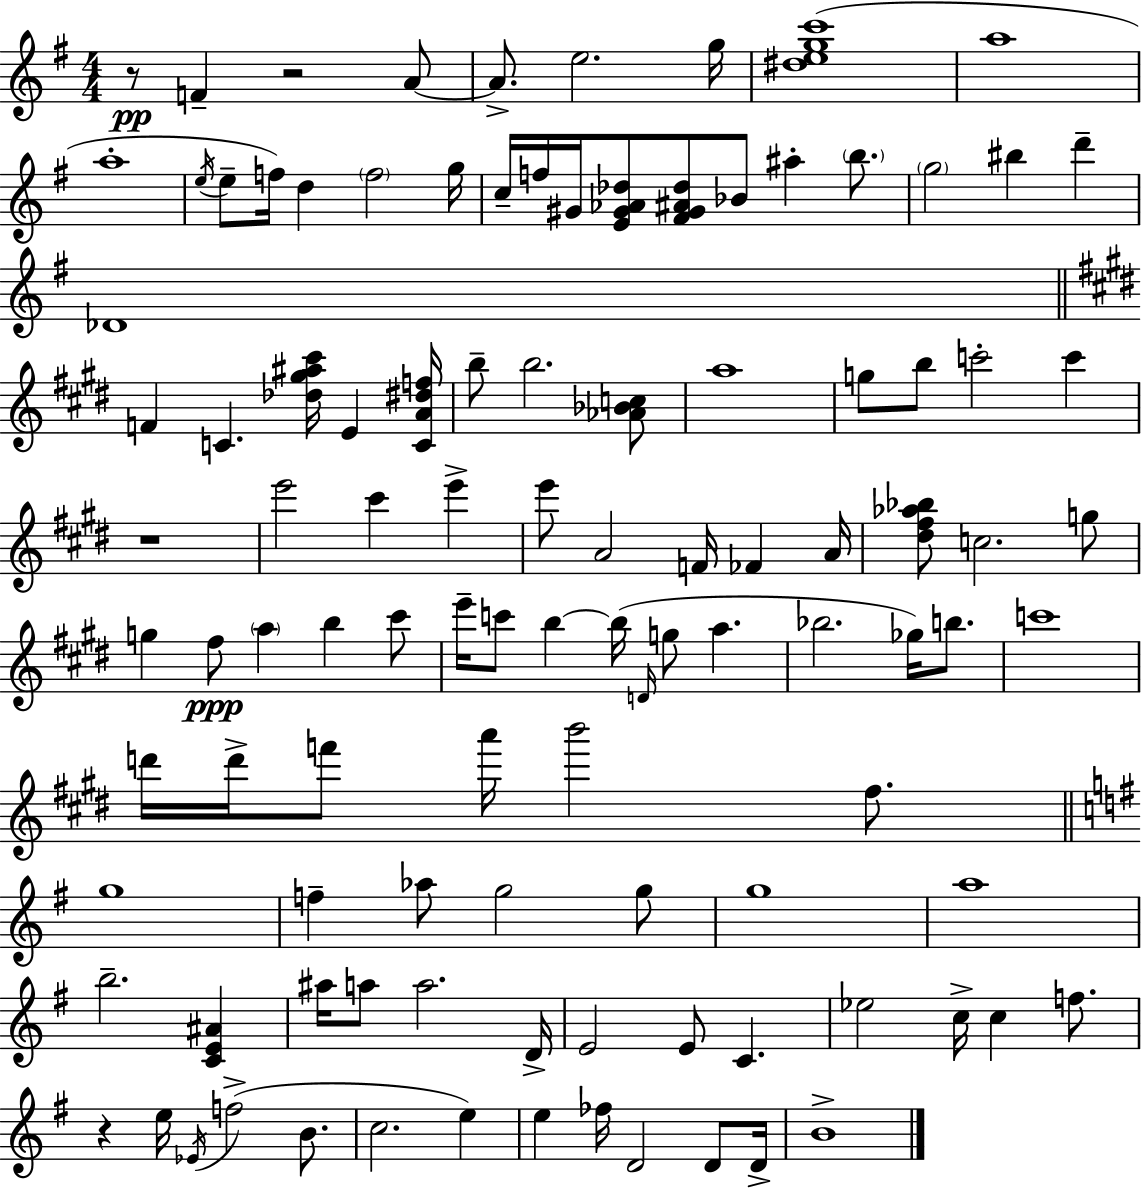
R/e F4/q R/h A4/e A4/e. E5/h. G5/s [D#5,E5,G5,C6]/w A5/w A5/w {E5/s} E5/e F5/s D5/q F5/h G5/s C5/s F5/s G#4/s [E4,G#4,Ab4,Db5]/e [F#4,G#4,A#4,Db5]/e Bb4/e A#5/q B5/e. G5/h B#5/q D6/q Db4/w F4/q C4/q. [Db5,G#5,A#5,C#6]/s E4/q [C4,A4,D#5,F5]/s B5/e B5/h. [Ab4,Bb4,C5]/e A5/w G5/e B5/e C6/h C6/q R/w E6/h C#6/q E6/q E6/e A4/h F4/s Fb4/q A4/s [D#5,F#5,Ab5,Bb5]/e C5/h. G5/e G5/q F#5/e A5/q B5/q C#6/e E6/s C6/e B5/q B5/s {D4/s} G5/e A5/q. Bb5/h. Gb5/s B5/e. C6/w D6/s D6/s F6/e A6/s B6/h F#5/e. G5/w F5/q Ab5/e G5/h G5/e G5/w A5/w B5/h. [C4,E4,A#4]/q A#5/s A5/e A5/h. D4/s E4/h E4/e C4/q. Eb5/h C5/s C5/q F5/e. R/q E5/s {Eb4/s} F5/h B4/e. C5/h. E5/q E5/q Fb5/s D4/h D4/e D4/s B4/w